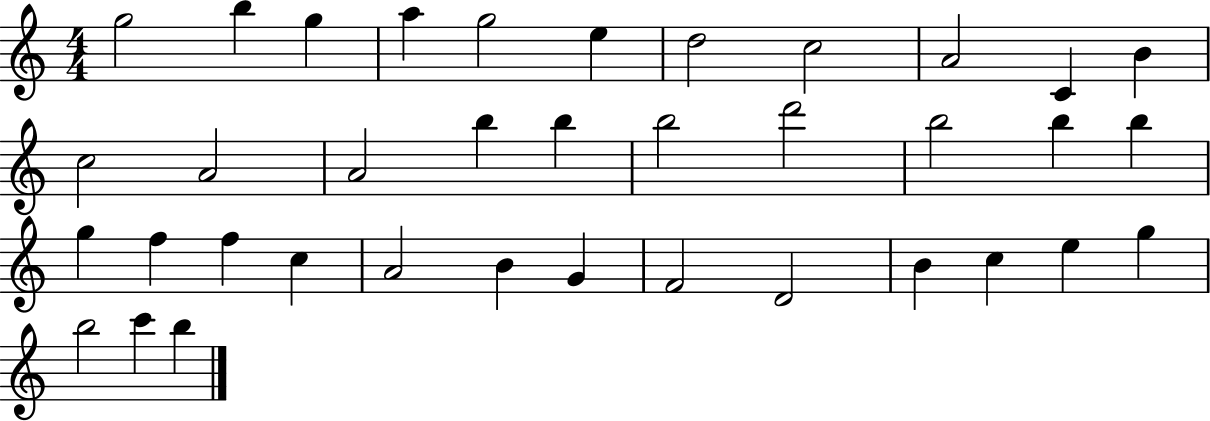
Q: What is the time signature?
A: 4/4